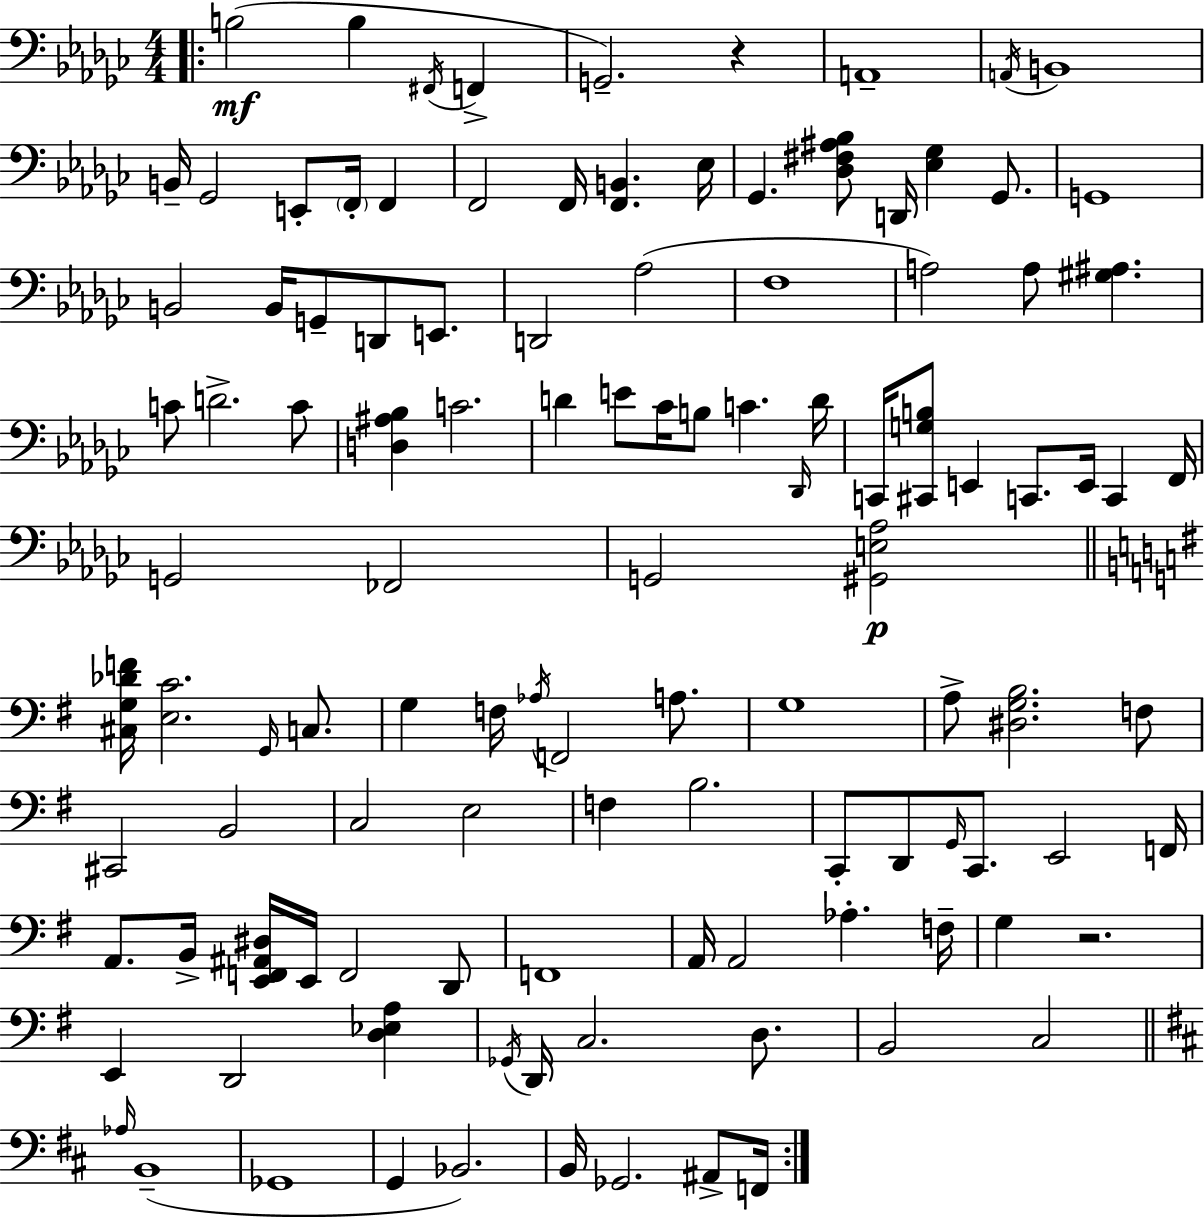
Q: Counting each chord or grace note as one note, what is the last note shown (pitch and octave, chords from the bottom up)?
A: F2